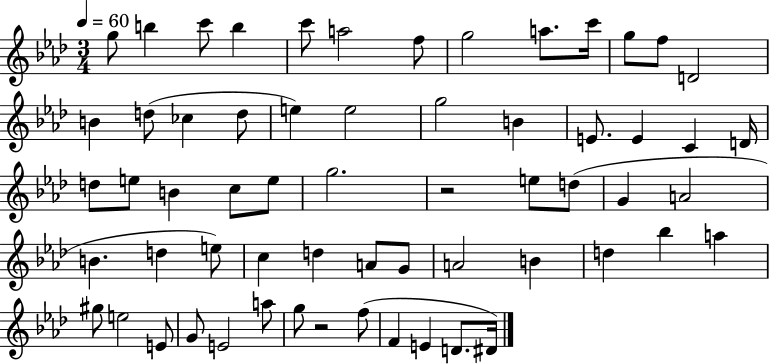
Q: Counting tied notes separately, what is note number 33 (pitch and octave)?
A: D5